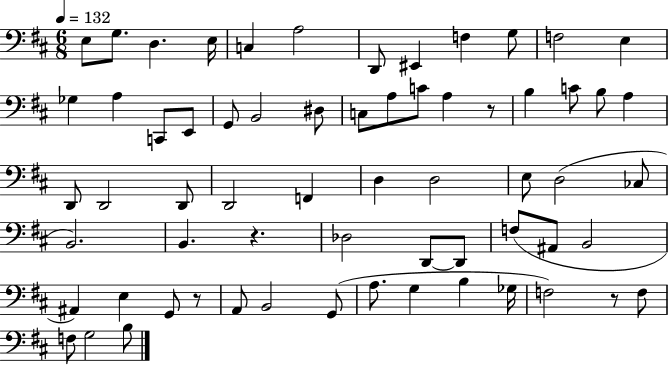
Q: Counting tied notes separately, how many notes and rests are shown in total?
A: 64